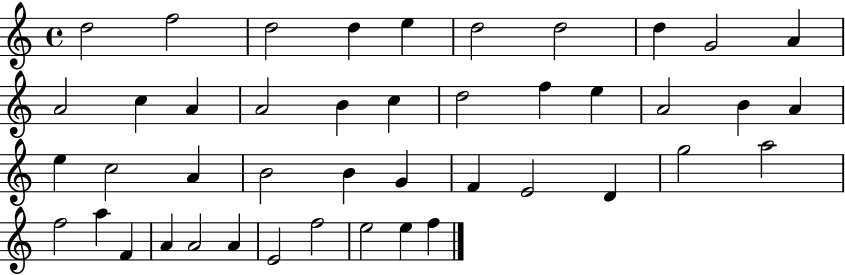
X:1
T:
M:C
L:1/8
K:C
d4 f4 | d4 d2 e2 | d4 d4 | d2 G4 A2 |
A4 c2 A2 | A4 B2 c2 | d4 f2 e2 | A4 B2 A2 |
e2 c4 A2 | B4 B2 G2 | F2 E4 D2 | g4 a4 |
f4 a2 F2 | A2 A4 A2 | E4 f4 | e4 e2 f2 |]